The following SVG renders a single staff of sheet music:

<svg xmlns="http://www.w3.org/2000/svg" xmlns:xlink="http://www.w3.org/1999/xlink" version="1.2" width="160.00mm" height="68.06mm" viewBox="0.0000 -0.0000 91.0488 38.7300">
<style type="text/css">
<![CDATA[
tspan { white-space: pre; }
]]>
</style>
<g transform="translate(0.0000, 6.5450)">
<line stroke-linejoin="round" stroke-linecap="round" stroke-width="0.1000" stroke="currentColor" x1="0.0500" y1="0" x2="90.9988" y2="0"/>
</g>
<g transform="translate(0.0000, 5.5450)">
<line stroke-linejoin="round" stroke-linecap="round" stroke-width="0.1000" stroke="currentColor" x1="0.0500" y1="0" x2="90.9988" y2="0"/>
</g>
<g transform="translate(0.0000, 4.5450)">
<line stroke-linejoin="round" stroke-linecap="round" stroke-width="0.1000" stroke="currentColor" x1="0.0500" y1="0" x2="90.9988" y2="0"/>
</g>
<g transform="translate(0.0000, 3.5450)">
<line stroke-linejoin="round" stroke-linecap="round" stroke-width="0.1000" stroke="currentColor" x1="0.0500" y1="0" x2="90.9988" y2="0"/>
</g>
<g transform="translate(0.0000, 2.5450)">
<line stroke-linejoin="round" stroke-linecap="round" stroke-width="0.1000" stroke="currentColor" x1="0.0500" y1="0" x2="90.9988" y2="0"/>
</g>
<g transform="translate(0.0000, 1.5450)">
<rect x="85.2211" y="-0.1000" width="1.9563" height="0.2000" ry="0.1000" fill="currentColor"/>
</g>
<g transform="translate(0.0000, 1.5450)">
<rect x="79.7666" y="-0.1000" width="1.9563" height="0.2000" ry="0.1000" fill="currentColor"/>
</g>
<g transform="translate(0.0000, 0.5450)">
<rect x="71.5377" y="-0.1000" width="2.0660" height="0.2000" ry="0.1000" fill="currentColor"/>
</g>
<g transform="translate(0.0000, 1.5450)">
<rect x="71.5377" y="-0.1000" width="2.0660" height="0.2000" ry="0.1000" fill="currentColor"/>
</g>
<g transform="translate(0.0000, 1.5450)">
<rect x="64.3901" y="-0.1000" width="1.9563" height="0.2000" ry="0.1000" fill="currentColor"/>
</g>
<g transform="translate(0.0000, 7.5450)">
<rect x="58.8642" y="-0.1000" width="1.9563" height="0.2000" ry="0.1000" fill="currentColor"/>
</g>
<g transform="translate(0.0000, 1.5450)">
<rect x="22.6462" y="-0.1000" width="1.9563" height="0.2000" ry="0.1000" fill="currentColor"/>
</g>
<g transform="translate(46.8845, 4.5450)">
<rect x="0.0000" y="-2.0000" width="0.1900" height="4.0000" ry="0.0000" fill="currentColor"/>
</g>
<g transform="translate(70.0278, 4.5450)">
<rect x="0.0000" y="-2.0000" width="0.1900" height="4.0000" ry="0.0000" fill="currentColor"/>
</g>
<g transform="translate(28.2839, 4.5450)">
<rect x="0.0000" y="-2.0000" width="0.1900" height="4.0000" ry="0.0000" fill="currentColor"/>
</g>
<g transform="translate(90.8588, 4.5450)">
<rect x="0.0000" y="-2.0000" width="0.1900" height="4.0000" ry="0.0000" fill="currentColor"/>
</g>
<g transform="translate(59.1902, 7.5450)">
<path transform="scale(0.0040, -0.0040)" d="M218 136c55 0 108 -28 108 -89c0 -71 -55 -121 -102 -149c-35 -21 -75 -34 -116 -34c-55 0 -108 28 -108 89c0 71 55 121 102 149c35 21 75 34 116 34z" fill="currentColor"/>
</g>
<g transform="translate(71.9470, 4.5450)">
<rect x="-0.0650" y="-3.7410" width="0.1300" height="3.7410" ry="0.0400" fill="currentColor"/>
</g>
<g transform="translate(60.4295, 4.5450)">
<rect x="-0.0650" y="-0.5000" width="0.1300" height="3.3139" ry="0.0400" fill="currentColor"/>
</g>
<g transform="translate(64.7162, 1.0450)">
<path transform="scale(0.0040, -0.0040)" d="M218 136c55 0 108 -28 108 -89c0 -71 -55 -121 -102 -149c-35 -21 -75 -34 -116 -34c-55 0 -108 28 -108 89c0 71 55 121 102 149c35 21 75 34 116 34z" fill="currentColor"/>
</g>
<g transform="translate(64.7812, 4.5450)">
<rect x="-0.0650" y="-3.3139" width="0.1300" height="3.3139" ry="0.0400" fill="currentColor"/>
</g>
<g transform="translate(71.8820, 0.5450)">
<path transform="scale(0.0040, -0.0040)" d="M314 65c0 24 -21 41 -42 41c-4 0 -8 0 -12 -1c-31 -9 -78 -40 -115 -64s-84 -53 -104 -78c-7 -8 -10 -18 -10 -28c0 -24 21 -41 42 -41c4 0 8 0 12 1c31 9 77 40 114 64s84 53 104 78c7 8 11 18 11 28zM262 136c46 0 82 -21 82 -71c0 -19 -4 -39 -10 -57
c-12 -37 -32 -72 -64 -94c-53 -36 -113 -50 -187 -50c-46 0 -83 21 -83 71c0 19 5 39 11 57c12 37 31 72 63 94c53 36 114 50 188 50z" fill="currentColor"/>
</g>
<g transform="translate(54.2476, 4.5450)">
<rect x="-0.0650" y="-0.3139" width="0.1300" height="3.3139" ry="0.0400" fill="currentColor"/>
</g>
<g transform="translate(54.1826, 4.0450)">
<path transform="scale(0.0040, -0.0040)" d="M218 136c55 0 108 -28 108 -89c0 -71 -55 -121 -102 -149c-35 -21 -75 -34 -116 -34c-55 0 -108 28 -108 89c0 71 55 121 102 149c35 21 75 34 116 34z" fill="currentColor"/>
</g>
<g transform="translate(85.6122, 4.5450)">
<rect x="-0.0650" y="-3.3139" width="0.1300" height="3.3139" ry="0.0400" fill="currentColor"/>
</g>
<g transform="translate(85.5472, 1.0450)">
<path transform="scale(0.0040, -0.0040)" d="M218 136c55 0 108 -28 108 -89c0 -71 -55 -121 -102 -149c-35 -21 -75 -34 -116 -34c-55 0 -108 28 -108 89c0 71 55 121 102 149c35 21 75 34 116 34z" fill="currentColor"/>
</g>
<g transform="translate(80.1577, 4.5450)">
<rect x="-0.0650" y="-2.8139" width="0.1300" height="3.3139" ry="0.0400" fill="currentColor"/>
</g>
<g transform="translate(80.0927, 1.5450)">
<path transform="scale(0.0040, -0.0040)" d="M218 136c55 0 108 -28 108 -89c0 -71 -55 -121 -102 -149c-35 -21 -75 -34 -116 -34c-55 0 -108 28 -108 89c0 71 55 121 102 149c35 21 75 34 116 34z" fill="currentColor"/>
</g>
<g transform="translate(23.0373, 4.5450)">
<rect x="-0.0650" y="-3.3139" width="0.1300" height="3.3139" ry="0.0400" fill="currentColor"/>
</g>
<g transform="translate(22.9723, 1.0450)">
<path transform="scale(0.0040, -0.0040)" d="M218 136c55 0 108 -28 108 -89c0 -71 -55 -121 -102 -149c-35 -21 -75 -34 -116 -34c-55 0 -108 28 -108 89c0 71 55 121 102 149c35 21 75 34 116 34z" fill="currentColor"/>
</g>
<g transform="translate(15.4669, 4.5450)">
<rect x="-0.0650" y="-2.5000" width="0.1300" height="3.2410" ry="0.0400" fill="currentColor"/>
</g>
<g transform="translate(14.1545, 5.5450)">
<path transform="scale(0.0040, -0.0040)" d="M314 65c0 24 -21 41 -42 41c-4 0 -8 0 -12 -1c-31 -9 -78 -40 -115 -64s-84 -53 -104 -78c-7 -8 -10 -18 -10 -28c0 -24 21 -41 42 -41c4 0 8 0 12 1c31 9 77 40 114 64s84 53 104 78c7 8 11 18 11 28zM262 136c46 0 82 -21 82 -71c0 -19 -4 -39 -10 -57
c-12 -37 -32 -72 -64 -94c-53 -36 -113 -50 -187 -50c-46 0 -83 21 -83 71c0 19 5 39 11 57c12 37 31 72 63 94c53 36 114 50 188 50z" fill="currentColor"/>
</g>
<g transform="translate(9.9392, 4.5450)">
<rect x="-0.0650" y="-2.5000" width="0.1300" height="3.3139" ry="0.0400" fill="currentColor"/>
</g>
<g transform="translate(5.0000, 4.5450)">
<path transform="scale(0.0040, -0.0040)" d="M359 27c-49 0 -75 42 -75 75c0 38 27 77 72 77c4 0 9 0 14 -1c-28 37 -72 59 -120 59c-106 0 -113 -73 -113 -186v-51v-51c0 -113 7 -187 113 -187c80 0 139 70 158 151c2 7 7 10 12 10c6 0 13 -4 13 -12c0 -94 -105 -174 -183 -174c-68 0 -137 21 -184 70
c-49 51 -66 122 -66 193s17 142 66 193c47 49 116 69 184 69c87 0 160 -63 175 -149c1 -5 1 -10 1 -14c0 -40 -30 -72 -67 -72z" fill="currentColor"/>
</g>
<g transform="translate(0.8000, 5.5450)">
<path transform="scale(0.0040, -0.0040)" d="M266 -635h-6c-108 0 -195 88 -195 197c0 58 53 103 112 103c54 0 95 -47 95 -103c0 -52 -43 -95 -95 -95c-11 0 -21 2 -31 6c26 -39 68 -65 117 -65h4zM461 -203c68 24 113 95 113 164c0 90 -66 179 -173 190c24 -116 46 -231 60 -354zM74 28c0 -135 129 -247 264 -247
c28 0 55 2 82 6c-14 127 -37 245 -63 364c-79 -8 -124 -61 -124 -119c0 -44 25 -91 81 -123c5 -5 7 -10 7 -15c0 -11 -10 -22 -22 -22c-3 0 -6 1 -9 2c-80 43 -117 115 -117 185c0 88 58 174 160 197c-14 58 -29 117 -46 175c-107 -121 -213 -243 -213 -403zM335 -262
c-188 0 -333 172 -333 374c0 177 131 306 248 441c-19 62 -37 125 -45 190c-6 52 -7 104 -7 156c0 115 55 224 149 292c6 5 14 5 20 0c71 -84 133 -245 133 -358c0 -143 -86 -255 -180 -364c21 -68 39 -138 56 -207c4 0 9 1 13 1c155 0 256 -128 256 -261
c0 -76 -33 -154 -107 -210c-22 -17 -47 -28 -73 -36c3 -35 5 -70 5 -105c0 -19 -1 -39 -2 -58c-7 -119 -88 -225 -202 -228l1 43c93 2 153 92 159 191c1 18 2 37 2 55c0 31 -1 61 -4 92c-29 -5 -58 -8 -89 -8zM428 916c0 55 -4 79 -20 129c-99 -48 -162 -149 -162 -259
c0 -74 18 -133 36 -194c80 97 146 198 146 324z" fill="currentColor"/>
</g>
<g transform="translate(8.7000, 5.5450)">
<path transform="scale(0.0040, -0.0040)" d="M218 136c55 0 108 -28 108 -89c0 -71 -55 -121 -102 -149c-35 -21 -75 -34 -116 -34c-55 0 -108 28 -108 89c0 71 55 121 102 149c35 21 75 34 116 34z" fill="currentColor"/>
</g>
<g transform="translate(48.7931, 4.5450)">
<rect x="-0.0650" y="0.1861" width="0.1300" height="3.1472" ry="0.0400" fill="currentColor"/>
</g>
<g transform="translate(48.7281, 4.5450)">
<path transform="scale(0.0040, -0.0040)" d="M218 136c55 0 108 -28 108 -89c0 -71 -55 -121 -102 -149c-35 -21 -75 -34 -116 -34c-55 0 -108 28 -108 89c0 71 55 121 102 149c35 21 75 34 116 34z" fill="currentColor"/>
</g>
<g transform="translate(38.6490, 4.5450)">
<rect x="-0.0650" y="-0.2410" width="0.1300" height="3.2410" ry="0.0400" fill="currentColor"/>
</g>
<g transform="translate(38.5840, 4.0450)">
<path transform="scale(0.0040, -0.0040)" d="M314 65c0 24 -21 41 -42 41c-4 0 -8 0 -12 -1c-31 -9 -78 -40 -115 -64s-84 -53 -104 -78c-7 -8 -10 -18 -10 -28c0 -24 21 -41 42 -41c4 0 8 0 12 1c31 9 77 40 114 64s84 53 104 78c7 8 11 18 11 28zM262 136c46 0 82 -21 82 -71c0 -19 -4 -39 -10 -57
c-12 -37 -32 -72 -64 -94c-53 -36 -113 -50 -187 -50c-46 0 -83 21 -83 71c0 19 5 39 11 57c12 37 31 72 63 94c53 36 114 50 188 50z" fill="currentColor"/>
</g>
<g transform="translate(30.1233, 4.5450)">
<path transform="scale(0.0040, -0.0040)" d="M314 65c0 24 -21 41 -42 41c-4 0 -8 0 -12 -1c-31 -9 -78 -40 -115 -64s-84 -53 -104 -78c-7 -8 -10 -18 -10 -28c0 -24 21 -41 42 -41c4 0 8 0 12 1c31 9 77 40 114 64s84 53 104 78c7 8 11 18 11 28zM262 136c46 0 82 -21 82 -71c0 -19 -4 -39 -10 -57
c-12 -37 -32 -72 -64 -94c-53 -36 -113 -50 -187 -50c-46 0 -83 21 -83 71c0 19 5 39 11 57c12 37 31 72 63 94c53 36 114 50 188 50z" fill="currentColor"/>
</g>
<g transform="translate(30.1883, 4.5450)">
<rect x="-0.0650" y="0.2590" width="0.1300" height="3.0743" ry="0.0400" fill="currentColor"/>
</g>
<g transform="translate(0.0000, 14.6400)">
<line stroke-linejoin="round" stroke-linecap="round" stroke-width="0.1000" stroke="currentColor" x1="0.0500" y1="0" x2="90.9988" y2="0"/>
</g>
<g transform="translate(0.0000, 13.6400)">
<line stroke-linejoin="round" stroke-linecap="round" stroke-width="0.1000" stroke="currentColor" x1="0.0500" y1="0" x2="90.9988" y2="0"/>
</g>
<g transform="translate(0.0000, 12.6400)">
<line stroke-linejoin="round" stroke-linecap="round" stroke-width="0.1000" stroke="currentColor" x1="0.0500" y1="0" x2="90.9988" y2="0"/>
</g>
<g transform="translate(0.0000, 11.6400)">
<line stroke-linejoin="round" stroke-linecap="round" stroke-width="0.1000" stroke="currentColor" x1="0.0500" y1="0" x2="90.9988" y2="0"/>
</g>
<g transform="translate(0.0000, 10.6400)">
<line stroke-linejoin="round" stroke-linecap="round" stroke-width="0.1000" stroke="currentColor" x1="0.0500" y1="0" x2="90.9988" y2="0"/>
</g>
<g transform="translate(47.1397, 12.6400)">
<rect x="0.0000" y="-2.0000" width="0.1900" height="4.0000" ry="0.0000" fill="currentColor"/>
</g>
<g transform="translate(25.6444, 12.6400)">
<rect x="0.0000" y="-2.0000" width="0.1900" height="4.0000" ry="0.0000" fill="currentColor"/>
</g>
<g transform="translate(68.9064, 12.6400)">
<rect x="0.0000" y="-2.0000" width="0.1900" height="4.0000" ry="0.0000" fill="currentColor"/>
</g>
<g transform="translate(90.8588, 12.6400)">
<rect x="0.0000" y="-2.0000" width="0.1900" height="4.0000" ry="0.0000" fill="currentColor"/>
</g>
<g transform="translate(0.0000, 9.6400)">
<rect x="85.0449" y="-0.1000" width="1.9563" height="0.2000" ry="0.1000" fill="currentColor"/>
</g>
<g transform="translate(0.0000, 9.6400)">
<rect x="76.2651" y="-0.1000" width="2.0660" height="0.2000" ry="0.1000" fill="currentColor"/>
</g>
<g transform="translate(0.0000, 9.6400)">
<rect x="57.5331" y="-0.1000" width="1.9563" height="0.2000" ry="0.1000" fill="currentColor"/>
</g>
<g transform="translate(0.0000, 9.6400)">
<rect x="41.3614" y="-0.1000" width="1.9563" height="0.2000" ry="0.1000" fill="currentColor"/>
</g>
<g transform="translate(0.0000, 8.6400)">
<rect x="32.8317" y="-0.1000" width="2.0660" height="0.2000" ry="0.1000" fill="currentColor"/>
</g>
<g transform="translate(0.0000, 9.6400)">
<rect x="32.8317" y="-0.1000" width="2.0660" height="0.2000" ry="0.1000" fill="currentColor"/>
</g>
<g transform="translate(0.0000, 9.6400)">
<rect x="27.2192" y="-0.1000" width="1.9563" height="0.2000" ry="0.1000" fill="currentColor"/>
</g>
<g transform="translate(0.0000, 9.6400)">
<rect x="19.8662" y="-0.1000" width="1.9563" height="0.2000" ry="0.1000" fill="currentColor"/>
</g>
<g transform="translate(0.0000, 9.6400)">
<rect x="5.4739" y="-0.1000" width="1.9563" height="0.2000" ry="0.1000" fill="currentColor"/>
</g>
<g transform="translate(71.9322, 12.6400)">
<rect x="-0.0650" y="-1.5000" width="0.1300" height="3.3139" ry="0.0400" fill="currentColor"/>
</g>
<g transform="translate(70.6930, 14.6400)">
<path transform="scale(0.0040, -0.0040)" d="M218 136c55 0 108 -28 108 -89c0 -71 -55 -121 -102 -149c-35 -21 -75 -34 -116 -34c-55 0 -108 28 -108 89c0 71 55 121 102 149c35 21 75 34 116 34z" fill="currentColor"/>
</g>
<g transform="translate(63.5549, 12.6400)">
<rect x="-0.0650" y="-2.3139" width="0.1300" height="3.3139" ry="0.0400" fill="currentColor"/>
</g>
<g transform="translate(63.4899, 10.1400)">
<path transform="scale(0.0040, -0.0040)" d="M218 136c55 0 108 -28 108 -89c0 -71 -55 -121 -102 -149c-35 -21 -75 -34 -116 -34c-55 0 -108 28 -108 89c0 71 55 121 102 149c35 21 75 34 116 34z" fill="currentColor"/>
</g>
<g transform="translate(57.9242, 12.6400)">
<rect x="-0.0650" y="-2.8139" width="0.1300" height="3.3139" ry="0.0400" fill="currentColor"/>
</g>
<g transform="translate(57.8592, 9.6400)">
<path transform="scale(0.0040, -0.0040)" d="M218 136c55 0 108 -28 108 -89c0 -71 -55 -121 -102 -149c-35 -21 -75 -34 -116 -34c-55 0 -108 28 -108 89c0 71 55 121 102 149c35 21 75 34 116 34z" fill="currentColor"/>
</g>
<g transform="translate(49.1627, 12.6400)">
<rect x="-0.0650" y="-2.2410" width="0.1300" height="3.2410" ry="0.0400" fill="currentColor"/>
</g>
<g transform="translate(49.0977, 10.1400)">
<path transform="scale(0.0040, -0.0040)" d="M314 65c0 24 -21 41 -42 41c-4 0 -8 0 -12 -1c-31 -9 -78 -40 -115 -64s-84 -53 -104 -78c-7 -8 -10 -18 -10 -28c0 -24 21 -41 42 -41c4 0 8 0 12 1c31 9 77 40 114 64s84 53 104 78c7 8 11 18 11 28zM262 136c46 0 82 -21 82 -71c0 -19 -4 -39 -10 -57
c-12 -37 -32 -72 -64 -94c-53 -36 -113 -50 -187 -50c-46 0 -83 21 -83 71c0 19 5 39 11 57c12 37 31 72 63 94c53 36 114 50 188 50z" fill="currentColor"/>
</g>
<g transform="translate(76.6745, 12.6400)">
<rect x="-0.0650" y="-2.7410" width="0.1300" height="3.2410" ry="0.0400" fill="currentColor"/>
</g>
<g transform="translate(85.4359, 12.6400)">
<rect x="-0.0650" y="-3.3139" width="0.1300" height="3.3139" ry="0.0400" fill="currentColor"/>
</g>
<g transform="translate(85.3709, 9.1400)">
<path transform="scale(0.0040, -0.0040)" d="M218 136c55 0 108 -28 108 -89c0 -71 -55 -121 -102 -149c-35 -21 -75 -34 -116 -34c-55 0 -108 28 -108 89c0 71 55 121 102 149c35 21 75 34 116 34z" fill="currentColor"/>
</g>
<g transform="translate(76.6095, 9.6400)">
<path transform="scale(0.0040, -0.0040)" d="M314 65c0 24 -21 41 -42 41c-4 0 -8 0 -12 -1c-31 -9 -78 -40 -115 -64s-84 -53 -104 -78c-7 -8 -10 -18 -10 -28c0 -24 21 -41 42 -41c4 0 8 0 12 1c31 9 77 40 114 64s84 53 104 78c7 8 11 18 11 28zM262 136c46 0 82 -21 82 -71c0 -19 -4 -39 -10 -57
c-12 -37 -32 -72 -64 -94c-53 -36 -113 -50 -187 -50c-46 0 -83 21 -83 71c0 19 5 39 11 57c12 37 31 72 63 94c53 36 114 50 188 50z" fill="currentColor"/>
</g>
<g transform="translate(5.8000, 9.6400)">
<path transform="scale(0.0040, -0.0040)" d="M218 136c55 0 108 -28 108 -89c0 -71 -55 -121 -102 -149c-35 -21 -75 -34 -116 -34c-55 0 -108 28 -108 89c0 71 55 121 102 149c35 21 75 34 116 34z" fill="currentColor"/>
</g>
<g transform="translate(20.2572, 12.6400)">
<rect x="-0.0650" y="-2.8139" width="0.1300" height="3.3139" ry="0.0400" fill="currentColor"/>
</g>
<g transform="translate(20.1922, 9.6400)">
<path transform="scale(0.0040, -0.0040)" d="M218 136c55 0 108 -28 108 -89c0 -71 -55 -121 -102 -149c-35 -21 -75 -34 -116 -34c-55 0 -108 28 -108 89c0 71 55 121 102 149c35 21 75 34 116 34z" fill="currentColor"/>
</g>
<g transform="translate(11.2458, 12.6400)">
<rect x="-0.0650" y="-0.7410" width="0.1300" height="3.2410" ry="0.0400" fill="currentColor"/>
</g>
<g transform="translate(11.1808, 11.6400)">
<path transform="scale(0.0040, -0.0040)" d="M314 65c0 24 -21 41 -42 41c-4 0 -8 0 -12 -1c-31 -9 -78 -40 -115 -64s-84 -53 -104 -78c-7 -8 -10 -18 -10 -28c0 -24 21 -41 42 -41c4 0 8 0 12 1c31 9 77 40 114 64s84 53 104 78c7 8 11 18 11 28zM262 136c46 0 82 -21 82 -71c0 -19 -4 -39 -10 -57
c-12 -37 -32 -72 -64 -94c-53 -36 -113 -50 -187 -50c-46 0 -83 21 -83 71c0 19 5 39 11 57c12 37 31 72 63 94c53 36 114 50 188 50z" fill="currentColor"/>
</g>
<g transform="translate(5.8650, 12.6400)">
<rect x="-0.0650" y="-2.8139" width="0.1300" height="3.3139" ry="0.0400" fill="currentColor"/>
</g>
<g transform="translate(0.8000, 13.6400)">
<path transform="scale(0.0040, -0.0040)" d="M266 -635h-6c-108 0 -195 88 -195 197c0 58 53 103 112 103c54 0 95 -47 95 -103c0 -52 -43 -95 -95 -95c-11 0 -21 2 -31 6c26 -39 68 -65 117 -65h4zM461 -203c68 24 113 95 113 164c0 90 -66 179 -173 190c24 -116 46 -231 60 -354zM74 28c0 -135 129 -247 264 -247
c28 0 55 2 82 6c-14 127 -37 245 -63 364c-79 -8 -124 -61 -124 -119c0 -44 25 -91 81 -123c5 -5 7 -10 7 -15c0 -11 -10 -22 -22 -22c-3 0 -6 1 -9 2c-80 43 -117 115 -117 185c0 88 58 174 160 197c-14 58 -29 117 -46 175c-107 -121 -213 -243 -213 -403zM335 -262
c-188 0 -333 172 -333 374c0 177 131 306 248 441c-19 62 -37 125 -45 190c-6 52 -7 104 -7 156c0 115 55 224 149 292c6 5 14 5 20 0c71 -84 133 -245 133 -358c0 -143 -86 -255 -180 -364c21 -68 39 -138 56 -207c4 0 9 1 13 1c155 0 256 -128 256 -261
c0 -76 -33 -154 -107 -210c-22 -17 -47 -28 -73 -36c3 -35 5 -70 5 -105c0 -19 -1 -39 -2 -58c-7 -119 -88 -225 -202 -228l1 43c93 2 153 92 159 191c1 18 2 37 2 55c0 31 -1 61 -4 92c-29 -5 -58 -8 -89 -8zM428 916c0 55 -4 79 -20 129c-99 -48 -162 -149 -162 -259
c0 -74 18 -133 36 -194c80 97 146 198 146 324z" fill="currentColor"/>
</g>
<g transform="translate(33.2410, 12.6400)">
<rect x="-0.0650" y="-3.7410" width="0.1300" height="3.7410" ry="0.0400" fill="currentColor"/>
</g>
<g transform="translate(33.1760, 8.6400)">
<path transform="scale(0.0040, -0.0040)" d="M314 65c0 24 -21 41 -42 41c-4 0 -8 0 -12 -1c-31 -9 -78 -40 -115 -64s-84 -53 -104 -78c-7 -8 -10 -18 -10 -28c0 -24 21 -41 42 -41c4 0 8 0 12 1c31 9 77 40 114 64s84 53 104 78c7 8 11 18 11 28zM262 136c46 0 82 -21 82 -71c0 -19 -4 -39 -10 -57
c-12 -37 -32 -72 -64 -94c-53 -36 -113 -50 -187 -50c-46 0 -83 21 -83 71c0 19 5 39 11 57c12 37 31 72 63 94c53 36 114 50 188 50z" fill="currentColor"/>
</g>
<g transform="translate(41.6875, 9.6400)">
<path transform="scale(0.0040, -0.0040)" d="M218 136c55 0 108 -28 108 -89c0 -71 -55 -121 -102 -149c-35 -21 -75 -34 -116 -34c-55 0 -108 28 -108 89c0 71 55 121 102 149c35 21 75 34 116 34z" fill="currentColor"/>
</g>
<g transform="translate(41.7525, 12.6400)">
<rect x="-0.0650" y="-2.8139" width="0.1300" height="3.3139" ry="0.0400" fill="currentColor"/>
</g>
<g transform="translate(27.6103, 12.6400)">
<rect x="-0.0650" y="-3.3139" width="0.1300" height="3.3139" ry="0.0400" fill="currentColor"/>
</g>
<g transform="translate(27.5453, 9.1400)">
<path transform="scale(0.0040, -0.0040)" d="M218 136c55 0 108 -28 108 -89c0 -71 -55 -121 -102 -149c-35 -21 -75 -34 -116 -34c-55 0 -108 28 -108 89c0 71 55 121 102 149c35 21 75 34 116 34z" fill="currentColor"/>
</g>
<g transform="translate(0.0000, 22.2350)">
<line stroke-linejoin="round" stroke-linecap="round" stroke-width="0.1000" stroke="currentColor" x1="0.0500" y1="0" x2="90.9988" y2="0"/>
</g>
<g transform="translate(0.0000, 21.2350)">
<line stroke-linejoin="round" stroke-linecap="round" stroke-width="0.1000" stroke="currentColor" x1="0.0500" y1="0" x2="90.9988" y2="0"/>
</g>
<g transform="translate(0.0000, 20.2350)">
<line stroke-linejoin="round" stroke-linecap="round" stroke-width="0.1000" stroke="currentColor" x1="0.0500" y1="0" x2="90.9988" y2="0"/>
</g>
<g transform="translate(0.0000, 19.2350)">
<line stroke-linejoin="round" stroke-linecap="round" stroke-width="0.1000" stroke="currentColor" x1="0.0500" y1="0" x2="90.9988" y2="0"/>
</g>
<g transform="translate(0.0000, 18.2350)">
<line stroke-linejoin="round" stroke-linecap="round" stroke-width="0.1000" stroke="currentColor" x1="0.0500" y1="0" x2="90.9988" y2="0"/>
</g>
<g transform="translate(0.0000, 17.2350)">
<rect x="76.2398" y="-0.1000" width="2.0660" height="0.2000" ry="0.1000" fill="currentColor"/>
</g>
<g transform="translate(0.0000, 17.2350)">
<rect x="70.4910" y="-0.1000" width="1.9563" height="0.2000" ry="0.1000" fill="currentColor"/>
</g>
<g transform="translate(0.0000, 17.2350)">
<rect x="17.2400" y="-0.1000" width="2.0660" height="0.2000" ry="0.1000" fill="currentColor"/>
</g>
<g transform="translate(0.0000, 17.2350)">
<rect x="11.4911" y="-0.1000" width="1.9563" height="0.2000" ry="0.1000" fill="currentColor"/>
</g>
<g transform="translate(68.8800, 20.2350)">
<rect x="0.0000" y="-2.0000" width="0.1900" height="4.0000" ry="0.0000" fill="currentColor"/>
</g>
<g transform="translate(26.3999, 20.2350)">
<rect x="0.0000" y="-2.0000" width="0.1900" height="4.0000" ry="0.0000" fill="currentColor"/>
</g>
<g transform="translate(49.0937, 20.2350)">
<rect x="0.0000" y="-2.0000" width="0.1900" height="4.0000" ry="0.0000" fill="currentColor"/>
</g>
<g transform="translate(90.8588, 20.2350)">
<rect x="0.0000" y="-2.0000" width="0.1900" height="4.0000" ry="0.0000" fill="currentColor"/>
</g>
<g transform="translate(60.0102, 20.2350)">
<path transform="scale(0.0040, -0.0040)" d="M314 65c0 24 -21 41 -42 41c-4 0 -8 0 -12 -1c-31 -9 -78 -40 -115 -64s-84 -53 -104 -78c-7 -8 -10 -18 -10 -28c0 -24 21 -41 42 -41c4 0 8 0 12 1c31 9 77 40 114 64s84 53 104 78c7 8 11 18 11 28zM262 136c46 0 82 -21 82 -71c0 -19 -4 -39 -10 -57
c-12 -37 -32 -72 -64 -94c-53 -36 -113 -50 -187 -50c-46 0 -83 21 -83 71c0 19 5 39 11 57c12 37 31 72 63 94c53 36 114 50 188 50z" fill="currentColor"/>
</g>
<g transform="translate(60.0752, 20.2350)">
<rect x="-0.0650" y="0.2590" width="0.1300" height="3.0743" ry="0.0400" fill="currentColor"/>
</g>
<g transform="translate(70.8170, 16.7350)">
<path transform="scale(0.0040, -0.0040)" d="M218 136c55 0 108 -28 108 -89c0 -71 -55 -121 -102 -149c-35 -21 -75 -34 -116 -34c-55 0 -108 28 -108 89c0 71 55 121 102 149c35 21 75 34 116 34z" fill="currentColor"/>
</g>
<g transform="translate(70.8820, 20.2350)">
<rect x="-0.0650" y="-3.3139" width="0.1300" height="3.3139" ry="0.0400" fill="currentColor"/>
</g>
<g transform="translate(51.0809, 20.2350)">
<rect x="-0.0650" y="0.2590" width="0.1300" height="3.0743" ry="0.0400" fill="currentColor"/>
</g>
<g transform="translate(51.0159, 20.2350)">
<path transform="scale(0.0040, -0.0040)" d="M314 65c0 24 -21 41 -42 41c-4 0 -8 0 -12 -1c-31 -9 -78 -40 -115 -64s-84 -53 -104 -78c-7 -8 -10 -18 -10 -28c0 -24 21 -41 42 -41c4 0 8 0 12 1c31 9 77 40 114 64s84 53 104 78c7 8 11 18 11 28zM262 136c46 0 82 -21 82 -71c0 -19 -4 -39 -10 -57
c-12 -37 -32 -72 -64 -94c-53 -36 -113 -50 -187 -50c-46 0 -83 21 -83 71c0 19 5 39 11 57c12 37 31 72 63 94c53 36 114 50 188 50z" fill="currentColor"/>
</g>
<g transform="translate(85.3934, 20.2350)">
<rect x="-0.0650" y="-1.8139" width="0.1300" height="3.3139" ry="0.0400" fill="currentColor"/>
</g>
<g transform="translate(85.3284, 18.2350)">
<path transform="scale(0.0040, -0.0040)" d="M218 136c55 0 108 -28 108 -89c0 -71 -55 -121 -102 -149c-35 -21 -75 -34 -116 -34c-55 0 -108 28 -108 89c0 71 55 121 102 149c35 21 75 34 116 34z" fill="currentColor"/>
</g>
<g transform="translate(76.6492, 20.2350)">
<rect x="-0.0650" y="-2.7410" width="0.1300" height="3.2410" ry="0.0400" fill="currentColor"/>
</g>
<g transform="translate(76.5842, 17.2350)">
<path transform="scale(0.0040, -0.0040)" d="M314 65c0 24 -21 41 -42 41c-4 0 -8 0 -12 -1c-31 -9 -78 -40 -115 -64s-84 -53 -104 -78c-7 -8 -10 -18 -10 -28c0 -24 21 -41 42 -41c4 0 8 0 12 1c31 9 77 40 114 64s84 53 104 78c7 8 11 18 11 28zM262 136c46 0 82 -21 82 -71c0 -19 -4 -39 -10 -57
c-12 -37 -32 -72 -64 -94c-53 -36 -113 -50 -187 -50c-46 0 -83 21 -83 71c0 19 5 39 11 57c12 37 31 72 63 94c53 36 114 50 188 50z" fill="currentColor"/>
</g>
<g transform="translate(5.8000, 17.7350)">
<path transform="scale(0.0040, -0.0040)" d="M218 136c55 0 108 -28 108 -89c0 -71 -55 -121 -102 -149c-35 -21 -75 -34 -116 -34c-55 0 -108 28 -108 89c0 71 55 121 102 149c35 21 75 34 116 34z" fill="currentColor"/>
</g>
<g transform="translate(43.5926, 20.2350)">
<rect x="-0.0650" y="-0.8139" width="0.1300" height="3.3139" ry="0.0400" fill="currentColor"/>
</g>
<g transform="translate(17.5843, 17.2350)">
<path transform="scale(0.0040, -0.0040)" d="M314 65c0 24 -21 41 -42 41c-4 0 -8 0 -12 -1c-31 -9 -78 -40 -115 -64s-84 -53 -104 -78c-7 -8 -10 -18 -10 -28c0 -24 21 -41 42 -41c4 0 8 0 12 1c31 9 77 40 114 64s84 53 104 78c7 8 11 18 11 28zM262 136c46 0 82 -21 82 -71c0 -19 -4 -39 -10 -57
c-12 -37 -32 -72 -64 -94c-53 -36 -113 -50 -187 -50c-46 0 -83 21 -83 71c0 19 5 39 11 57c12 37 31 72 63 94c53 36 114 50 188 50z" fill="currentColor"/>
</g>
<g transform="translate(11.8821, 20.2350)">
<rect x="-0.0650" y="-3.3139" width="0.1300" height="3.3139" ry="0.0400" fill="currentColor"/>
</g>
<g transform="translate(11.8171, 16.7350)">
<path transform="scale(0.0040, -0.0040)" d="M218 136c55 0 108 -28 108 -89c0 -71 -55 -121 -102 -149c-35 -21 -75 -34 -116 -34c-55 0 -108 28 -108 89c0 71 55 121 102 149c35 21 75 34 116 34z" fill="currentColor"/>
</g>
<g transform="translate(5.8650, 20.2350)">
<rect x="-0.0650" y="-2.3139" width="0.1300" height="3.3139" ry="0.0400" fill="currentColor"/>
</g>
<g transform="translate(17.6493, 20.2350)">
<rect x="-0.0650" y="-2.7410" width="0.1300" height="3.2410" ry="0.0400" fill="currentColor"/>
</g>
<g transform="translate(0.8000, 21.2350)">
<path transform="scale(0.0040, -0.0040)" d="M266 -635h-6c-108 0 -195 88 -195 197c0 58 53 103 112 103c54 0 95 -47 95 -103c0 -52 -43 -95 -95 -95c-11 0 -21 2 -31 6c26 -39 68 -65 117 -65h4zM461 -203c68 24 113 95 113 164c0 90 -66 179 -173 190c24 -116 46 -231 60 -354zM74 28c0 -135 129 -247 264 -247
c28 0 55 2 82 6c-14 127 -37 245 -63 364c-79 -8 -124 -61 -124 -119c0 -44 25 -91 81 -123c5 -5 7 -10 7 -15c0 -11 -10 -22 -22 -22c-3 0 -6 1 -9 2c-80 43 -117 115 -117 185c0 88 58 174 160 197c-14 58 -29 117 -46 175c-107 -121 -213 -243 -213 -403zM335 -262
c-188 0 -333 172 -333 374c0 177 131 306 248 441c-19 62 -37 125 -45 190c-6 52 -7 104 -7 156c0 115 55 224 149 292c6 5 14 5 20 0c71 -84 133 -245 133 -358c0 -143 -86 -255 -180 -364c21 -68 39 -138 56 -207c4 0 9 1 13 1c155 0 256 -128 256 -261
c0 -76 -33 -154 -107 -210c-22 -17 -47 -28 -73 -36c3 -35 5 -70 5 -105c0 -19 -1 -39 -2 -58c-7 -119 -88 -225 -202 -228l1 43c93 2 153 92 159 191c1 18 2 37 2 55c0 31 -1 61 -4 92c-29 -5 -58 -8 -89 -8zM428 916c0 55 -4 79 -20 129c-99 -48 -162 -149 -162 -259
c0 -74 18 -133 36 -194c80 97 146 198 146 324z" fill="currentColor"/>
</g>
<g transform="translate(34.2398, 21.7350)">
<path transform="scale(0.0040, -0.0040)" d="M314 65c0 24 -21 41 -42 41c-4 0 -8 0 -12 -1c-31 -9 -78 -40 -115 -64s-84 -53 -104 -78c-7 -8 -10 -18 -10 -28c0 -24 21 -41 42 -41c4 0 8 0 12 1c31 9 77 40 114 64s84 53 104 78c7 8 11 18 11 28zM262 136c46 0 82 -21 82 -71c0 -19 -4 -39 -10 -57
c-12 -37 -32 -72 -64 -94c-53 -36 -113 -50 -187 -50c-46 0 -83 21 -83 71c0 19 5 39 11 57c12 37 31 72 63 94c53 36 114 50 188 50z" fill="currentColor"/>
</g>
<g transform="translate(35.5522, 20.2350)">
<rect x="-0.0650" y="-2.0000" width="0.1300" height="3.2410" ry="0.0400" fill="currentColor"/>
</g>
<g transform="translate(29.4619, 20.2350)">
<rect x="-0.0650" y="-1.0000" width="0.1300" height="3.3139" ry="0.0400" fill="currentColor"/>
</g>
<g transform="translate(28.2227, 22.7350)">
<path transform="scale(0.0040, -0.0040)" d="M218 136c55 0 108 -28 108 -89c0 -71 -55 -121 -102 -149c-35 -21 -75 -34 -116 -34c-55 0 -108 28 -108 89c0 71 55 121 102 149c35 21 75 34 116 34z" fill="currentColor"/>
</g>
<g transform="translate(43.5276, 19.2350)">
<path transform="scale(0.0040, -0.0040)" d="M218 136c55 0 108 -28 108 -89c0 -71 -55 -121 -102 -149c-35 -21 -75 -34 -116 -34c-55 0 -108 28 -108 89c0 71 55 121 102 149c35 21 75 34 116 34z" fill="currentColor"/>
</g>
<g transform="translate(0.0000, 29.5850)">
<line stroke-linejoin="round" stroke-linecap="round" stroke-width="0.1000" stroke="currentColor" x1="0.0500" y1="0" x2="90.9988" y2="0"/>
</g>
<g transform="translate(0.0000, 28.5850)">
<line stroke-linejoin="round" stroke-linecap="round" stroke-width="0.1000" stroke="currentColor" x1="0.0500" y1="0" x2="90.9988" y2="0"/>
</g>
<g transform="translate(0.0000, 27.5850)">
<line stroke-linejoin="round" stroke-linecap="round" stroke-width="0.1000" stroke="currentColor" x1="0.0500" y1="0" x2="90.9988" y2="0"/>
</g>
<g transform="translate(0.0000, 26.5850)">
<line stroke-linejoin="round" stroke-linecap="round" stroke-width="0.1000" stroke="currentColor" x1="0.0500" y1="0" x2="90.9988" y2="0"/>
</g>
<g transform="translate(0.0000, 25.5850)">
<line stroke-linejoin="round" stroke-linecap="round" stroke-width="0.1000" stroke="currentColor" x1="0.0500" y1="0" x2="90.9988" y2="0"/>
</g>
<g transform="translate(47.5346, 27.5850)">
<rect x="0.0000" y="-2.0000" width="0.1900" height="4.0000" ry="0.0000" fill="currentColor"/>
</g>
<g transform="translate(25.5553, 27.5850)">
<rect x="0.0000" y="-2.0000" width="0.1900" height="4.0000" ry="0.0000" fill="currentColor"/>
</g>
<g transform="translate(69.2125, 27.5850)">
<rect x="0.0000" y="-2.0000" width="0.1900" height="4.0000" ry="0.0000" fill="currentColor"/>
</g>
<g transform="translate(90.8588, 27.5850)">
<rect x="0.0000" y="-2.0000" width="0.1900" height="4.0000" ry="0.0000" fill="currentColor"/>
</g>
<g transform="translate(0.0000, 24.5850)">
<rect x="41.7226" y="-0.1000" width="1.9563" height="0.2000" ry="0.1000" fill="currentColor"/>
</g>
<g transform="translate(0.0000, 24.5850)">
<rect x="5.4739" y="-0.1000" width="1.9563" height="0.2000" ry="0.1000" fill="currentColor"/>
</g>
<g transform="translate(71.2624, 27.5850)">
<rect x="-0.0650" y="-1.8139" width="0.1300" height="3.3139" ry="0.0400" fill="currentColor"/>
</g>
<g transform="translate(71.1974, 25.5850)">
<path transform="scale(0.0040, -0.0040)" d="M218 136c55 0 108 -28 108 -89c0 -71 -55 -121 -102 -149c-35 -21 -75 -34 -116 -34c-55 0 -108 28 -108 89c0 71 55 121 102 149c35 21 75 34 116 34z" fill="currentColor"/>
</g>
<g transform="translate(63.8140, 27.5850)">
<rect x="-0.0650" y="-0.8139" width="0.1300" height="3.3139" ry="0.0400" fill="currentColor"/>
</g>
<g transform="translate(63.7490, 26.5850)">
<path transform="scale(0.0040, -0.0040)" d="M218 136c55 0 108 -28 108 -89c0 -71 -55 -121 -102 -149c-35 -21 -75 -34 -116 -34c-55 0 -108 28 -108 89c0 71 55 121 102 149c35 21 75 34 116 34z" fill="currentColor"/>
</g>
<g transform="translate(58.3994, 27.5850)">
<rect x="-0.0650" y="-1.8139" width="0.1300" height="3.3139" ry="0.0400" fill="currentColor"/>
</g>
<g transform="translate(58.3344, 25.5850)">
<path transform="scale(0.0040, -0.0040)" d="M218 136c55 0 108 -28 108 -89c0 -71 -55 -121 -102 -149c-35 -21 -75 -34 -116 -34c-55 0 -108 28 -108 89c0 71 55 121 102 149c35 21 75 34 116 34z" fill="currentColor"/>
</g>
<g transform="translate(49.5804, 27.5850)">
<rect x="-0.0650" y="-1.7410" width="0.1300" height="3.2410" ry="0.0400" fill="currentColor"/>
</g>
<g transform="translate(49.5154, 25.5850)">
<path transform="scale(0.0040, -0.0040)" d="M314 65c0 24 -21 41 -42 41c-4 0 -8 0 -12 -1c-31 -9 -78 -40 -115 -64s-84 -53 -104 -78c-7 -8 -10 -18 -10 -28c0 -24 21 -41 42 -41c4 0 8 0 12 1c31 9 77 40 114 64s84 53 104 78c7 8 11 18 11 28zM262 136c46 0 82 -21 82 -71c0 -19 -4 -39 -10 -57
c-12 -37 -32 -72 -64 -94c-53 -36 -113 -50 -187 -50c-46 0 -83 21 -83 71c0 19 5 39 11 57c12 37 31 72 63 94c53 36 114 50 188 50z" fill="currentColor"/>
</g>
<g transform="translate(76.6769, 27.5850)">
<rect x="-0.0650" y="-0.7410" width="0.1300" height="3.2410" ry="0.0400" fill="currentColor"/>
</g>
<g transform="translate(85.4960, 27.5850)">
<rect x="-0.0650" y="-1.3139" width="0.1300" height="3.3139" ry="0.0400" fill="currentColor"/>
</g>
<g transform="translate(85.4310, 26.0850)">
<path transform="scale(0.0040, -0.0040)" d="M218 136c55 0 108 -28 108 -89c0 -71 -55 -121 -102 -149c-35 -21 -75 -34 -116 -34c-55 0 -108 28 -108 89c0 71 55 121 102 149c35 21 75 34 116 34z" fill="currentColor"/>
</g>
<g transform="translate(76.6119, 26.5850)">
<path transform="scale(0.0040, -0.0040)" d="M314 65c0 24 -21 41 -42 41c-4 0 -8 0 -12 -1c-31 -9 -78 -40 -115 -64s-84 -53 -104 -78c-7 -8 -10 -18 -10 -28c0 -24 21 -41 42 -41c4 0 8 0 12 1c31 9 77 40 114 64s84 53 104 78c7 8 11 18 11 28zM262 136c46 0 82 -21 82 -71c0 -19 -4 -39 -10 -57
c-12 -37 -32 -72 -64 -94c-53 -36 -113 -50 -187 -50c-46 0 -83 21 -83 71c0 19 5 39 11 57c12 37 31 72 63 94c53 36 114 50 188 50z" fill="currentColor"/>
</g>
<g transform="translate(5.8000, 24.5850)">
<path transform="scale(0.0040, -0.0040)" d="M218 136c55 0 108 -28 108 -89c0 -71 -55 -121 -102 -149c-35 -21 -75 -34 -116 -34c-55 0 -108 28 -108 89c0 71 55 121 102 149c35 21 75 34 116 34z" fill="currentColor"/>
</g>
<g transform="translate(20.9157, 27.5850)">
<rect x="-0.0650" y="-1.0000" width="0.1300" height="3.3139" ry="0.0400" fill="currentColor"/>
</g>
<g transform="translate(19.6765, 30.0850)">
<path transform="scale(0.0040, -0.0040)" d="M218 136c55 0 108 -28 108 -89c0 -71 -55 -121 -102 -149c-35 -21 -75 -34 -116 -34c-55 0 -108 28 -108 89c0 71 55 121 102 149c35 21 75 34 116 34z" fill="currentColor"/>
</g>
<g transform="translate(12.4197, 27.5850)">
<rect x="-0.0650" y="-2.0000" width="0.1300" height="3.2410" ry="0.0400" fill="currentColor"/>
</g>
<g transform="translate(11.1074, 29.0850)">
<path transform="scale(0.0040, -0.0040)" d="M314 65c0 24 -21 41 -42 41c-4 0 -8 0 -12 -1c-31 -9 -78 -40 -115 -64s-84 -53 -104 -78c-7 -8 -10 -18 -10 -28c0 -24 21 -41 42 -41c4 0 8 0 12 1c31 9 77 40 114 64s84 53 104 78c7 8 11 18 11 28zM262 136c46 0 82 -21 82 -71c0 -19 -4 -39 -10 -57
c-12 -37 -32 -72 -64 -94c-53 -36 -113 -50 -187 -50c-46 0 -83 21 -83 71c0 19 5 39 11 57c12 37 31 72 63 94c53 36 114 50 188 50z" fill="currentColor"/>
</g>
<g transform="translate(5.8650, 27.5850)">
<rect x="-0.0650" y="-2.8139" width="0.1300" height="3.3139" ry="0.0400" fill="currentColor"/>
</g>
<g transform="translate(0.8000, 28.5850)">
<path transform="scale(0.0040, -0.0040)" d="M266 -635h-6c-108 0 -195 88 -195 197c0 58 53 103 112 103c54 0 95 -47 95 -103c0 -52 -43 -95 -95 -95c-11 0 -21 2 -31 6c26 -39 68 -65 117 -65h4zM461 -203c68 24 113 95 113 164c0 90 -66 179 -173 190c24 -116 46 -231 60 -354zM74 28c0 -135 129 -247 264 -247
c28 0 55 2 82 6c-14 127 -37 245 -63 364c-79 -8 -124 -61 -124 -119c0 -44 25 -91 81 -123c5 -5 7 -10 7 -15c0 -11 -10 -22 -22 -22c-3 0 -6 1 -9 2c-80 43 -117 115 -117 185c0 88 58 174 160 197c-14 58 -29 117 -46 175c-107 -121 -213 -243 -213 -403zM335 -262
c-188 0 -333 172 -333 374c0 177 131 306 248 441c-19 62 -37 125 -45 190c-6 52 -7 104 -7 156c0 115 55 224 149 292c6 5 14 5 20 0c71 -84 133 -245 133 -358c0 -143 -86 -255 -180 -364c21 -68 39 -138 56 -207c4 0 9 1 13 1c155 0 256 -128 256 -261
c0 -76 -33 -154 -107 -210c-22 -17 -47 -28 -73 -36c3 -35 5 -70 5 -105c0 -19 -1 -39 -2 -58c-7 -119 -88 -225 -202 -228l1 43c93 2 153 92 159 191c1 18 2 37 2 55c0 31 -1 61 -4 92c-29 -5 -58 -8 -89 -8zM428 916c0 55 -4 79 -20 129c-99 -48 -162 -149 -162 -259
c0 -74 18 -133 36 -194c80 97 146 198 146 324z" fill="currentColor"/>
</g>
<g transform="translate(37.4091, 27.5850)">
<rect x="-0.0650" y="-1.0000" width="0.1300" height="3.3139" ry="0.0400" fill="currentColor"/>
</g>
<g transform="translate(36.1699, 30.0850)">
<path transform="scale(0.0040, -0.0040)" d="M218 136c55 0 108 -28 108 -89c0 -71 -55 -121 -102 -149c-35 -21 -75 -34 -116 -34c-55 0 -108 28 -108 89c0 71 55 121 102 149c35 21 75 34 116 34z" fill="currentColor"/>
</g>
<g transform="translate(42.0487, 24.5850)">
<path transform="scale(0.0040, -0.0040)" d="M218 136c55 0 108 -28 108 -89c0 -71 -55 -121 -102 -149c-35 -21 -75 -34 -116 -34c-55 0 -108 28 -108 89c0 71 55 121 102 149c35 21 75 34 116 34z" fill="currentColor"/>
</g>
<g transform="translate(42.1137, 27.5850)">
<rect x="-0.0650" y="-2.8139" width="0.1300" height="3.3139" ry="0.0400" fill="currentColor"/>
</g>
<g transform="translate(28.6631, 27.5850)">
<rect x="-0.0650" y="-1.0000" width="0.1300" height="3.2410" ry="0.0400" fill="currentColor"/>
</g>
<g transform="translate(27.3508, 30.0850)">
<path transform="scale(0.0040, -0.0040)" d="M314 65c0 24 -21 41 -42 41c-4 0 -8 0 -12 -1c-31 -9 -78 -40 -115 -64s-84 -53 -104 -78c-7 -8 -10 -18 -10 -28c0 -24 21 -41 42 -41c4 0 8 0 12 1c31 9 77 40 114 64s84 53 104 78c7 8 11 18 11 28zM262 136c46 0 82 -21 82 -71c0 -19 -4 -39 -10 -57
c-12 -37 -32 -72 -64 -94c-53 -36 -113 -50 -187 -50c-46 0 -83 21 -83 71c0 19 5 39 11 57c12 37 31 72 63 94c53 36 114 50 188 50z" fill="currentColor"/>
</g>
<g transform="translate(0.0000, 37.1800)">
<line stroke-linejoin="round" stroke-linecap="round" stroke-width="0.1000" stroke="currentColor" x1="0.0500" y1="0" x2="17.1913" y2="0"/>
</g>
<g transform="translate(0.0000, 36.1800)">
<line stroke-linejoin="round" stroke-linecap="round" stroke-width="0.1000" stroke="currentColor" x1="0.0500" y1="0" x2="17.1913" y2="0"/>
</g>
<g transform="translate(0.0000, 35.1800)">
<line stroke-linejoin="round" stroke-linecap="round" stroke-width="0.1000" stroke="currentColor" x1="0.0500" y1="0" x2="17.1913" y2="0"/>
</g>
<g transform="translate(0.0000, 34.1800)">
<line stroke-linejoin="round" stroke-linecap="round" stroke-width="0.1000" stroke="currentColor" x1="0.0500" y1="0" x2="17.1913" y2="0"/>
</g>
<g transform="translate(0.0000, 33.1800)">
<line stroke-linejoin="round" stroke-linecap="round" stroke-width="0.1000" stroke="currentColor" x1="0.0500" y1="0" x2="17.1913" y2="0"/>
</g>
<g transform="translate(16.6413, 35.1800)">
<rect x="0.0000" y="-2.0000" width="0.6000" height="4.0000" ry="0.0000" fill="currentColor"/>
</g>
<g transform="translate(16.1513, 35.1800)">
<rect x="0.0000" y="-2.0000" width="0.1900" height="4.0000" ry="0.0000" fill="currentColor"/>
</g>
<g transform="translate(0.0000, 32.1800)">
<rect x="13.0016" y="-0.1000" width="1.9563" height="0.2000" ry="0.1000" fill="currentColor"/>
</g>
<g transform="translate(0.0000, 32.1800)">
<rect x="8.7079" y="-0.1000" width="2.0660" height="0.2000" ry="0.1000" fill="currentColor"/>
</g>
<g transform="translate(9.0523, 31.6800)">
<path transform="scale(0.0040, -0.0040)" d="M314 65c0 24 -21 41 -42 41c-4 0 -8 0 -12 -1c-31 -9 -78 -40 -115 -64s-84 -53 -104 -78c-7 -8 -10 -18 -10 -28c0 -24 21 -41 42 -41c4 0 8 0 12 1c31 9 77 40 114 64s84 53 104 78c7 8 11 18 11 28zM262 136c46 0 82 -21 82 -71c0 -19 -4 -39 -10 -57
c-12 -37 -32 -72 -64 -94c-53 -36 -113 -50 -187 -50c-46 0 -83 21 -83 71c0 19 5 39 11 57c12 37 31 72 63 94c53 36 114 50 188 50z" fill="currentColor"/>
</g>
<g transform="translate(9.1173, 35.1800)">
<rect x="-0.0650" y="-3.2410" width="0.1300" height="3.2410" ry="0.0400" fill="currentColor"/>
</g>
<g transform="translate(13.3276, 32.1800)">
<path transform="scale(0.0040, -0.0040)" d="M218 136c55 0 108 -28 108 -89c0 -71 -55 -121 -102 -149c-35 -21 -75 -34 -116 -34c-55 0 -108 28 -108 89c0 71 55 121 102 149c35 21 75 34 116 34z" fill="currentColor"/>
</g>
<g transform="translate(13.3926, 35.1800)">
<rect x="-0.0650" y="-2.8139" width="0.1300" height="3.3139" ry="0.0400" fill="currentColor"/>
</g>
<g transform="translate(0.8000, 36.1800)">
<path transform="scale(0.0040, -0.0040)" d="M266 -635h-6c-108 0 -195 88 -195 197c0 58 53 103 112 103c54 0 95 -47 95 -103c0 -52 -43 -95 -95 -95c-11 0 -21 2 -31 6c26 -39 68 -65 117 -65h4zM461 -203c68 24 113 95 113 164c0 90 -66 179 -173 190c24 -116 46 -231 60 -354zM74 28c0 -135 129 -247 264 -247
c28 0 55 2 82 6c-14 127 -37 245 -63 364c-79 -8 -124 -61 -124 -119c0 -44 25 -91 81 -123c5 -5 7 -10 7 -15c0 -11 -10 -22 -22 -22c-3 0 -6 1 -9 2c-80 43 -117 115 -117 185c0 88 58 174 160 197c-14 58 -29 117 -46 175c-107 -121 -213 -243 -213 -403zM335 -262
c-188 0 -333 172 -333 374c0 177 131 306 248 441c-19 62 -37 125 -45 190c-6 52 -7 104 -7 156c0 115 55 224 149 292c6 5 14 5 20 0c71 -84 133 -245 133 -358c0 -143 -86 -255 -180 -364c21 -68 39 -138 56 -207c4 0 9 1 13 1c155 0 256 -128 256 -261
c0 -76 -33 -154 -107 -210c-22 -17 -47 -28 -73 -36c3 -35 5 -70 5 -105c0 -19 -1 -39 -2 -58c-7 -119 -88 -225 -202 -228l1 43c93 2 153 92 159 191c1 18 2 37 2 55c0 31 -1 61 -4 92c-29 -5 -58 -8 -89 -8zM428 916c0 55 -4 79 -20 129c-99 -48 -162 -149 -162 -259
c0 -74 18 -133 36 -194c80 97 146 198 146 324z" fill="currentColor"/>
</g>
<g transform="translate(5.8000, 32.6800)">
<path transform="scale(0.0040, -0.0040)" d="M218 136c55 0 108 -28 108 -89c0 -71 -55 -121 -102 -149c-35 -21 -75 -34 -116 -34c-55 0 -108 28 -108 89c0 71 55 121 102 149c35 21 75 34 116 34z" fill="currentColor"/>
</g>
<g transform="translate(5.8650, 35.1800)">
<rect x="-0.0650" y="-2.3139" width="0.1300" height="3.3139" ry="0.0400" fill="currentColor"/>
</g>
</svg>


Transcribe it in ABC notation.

X:1
T:
M:C
L:1/8
K:C
G2 G4 b2 | B4 c4 | B2 c2 C2 b2 | c'4 a2 b2 |
a2 d4 a2 | b2 c'4 a2 | g4 a2 g2 | E2 a4 b2 |
g2 b2 a4 | D2 F4 d2 | B4 B4 | b2 a4 f2 |
a2 F4 D2 | D4 D2 a2 | f4 f2 d2 | f2 d4 e2 |
g2 b4 a2 |]